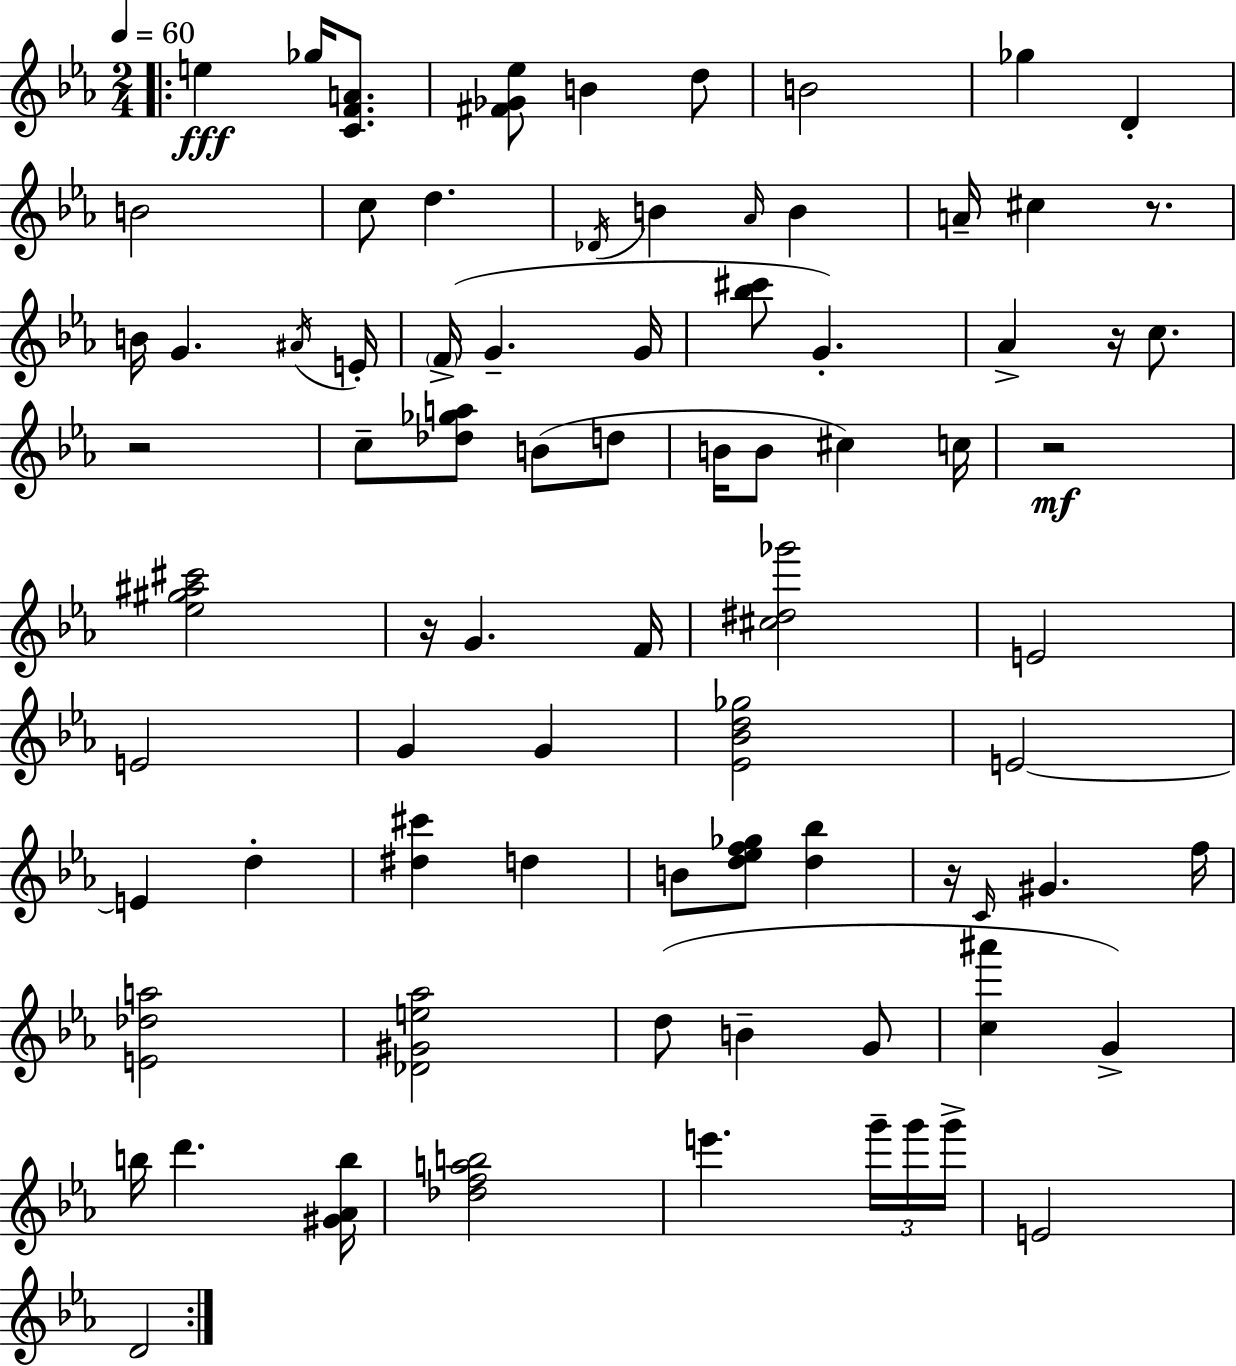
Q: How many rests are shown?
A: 6